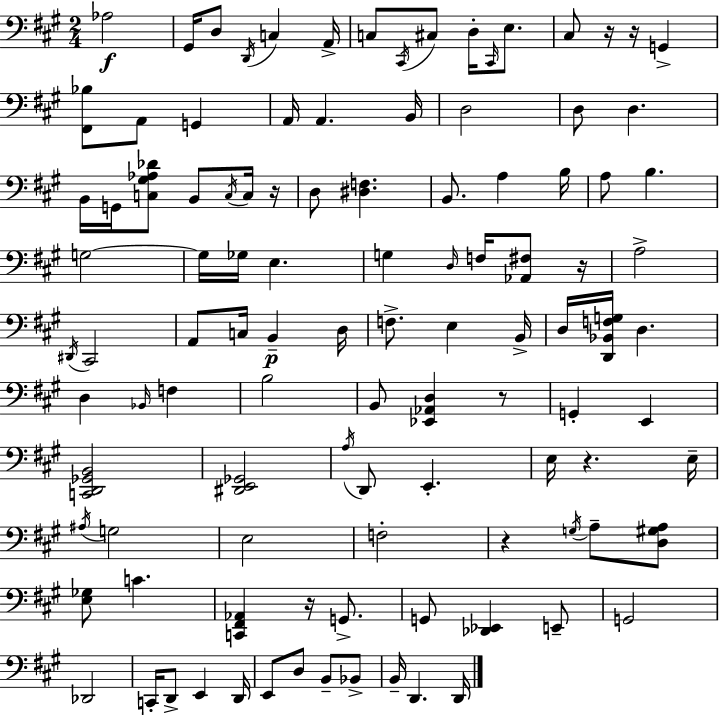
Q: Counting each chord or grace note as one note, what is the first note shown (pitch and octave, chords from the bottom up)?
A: Ab3